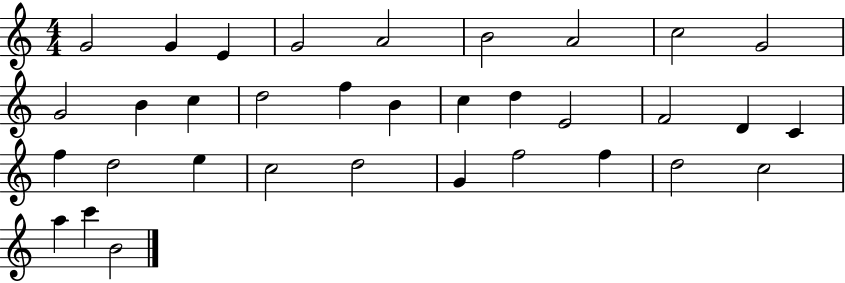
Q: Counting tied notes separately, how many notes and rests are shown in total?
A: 34